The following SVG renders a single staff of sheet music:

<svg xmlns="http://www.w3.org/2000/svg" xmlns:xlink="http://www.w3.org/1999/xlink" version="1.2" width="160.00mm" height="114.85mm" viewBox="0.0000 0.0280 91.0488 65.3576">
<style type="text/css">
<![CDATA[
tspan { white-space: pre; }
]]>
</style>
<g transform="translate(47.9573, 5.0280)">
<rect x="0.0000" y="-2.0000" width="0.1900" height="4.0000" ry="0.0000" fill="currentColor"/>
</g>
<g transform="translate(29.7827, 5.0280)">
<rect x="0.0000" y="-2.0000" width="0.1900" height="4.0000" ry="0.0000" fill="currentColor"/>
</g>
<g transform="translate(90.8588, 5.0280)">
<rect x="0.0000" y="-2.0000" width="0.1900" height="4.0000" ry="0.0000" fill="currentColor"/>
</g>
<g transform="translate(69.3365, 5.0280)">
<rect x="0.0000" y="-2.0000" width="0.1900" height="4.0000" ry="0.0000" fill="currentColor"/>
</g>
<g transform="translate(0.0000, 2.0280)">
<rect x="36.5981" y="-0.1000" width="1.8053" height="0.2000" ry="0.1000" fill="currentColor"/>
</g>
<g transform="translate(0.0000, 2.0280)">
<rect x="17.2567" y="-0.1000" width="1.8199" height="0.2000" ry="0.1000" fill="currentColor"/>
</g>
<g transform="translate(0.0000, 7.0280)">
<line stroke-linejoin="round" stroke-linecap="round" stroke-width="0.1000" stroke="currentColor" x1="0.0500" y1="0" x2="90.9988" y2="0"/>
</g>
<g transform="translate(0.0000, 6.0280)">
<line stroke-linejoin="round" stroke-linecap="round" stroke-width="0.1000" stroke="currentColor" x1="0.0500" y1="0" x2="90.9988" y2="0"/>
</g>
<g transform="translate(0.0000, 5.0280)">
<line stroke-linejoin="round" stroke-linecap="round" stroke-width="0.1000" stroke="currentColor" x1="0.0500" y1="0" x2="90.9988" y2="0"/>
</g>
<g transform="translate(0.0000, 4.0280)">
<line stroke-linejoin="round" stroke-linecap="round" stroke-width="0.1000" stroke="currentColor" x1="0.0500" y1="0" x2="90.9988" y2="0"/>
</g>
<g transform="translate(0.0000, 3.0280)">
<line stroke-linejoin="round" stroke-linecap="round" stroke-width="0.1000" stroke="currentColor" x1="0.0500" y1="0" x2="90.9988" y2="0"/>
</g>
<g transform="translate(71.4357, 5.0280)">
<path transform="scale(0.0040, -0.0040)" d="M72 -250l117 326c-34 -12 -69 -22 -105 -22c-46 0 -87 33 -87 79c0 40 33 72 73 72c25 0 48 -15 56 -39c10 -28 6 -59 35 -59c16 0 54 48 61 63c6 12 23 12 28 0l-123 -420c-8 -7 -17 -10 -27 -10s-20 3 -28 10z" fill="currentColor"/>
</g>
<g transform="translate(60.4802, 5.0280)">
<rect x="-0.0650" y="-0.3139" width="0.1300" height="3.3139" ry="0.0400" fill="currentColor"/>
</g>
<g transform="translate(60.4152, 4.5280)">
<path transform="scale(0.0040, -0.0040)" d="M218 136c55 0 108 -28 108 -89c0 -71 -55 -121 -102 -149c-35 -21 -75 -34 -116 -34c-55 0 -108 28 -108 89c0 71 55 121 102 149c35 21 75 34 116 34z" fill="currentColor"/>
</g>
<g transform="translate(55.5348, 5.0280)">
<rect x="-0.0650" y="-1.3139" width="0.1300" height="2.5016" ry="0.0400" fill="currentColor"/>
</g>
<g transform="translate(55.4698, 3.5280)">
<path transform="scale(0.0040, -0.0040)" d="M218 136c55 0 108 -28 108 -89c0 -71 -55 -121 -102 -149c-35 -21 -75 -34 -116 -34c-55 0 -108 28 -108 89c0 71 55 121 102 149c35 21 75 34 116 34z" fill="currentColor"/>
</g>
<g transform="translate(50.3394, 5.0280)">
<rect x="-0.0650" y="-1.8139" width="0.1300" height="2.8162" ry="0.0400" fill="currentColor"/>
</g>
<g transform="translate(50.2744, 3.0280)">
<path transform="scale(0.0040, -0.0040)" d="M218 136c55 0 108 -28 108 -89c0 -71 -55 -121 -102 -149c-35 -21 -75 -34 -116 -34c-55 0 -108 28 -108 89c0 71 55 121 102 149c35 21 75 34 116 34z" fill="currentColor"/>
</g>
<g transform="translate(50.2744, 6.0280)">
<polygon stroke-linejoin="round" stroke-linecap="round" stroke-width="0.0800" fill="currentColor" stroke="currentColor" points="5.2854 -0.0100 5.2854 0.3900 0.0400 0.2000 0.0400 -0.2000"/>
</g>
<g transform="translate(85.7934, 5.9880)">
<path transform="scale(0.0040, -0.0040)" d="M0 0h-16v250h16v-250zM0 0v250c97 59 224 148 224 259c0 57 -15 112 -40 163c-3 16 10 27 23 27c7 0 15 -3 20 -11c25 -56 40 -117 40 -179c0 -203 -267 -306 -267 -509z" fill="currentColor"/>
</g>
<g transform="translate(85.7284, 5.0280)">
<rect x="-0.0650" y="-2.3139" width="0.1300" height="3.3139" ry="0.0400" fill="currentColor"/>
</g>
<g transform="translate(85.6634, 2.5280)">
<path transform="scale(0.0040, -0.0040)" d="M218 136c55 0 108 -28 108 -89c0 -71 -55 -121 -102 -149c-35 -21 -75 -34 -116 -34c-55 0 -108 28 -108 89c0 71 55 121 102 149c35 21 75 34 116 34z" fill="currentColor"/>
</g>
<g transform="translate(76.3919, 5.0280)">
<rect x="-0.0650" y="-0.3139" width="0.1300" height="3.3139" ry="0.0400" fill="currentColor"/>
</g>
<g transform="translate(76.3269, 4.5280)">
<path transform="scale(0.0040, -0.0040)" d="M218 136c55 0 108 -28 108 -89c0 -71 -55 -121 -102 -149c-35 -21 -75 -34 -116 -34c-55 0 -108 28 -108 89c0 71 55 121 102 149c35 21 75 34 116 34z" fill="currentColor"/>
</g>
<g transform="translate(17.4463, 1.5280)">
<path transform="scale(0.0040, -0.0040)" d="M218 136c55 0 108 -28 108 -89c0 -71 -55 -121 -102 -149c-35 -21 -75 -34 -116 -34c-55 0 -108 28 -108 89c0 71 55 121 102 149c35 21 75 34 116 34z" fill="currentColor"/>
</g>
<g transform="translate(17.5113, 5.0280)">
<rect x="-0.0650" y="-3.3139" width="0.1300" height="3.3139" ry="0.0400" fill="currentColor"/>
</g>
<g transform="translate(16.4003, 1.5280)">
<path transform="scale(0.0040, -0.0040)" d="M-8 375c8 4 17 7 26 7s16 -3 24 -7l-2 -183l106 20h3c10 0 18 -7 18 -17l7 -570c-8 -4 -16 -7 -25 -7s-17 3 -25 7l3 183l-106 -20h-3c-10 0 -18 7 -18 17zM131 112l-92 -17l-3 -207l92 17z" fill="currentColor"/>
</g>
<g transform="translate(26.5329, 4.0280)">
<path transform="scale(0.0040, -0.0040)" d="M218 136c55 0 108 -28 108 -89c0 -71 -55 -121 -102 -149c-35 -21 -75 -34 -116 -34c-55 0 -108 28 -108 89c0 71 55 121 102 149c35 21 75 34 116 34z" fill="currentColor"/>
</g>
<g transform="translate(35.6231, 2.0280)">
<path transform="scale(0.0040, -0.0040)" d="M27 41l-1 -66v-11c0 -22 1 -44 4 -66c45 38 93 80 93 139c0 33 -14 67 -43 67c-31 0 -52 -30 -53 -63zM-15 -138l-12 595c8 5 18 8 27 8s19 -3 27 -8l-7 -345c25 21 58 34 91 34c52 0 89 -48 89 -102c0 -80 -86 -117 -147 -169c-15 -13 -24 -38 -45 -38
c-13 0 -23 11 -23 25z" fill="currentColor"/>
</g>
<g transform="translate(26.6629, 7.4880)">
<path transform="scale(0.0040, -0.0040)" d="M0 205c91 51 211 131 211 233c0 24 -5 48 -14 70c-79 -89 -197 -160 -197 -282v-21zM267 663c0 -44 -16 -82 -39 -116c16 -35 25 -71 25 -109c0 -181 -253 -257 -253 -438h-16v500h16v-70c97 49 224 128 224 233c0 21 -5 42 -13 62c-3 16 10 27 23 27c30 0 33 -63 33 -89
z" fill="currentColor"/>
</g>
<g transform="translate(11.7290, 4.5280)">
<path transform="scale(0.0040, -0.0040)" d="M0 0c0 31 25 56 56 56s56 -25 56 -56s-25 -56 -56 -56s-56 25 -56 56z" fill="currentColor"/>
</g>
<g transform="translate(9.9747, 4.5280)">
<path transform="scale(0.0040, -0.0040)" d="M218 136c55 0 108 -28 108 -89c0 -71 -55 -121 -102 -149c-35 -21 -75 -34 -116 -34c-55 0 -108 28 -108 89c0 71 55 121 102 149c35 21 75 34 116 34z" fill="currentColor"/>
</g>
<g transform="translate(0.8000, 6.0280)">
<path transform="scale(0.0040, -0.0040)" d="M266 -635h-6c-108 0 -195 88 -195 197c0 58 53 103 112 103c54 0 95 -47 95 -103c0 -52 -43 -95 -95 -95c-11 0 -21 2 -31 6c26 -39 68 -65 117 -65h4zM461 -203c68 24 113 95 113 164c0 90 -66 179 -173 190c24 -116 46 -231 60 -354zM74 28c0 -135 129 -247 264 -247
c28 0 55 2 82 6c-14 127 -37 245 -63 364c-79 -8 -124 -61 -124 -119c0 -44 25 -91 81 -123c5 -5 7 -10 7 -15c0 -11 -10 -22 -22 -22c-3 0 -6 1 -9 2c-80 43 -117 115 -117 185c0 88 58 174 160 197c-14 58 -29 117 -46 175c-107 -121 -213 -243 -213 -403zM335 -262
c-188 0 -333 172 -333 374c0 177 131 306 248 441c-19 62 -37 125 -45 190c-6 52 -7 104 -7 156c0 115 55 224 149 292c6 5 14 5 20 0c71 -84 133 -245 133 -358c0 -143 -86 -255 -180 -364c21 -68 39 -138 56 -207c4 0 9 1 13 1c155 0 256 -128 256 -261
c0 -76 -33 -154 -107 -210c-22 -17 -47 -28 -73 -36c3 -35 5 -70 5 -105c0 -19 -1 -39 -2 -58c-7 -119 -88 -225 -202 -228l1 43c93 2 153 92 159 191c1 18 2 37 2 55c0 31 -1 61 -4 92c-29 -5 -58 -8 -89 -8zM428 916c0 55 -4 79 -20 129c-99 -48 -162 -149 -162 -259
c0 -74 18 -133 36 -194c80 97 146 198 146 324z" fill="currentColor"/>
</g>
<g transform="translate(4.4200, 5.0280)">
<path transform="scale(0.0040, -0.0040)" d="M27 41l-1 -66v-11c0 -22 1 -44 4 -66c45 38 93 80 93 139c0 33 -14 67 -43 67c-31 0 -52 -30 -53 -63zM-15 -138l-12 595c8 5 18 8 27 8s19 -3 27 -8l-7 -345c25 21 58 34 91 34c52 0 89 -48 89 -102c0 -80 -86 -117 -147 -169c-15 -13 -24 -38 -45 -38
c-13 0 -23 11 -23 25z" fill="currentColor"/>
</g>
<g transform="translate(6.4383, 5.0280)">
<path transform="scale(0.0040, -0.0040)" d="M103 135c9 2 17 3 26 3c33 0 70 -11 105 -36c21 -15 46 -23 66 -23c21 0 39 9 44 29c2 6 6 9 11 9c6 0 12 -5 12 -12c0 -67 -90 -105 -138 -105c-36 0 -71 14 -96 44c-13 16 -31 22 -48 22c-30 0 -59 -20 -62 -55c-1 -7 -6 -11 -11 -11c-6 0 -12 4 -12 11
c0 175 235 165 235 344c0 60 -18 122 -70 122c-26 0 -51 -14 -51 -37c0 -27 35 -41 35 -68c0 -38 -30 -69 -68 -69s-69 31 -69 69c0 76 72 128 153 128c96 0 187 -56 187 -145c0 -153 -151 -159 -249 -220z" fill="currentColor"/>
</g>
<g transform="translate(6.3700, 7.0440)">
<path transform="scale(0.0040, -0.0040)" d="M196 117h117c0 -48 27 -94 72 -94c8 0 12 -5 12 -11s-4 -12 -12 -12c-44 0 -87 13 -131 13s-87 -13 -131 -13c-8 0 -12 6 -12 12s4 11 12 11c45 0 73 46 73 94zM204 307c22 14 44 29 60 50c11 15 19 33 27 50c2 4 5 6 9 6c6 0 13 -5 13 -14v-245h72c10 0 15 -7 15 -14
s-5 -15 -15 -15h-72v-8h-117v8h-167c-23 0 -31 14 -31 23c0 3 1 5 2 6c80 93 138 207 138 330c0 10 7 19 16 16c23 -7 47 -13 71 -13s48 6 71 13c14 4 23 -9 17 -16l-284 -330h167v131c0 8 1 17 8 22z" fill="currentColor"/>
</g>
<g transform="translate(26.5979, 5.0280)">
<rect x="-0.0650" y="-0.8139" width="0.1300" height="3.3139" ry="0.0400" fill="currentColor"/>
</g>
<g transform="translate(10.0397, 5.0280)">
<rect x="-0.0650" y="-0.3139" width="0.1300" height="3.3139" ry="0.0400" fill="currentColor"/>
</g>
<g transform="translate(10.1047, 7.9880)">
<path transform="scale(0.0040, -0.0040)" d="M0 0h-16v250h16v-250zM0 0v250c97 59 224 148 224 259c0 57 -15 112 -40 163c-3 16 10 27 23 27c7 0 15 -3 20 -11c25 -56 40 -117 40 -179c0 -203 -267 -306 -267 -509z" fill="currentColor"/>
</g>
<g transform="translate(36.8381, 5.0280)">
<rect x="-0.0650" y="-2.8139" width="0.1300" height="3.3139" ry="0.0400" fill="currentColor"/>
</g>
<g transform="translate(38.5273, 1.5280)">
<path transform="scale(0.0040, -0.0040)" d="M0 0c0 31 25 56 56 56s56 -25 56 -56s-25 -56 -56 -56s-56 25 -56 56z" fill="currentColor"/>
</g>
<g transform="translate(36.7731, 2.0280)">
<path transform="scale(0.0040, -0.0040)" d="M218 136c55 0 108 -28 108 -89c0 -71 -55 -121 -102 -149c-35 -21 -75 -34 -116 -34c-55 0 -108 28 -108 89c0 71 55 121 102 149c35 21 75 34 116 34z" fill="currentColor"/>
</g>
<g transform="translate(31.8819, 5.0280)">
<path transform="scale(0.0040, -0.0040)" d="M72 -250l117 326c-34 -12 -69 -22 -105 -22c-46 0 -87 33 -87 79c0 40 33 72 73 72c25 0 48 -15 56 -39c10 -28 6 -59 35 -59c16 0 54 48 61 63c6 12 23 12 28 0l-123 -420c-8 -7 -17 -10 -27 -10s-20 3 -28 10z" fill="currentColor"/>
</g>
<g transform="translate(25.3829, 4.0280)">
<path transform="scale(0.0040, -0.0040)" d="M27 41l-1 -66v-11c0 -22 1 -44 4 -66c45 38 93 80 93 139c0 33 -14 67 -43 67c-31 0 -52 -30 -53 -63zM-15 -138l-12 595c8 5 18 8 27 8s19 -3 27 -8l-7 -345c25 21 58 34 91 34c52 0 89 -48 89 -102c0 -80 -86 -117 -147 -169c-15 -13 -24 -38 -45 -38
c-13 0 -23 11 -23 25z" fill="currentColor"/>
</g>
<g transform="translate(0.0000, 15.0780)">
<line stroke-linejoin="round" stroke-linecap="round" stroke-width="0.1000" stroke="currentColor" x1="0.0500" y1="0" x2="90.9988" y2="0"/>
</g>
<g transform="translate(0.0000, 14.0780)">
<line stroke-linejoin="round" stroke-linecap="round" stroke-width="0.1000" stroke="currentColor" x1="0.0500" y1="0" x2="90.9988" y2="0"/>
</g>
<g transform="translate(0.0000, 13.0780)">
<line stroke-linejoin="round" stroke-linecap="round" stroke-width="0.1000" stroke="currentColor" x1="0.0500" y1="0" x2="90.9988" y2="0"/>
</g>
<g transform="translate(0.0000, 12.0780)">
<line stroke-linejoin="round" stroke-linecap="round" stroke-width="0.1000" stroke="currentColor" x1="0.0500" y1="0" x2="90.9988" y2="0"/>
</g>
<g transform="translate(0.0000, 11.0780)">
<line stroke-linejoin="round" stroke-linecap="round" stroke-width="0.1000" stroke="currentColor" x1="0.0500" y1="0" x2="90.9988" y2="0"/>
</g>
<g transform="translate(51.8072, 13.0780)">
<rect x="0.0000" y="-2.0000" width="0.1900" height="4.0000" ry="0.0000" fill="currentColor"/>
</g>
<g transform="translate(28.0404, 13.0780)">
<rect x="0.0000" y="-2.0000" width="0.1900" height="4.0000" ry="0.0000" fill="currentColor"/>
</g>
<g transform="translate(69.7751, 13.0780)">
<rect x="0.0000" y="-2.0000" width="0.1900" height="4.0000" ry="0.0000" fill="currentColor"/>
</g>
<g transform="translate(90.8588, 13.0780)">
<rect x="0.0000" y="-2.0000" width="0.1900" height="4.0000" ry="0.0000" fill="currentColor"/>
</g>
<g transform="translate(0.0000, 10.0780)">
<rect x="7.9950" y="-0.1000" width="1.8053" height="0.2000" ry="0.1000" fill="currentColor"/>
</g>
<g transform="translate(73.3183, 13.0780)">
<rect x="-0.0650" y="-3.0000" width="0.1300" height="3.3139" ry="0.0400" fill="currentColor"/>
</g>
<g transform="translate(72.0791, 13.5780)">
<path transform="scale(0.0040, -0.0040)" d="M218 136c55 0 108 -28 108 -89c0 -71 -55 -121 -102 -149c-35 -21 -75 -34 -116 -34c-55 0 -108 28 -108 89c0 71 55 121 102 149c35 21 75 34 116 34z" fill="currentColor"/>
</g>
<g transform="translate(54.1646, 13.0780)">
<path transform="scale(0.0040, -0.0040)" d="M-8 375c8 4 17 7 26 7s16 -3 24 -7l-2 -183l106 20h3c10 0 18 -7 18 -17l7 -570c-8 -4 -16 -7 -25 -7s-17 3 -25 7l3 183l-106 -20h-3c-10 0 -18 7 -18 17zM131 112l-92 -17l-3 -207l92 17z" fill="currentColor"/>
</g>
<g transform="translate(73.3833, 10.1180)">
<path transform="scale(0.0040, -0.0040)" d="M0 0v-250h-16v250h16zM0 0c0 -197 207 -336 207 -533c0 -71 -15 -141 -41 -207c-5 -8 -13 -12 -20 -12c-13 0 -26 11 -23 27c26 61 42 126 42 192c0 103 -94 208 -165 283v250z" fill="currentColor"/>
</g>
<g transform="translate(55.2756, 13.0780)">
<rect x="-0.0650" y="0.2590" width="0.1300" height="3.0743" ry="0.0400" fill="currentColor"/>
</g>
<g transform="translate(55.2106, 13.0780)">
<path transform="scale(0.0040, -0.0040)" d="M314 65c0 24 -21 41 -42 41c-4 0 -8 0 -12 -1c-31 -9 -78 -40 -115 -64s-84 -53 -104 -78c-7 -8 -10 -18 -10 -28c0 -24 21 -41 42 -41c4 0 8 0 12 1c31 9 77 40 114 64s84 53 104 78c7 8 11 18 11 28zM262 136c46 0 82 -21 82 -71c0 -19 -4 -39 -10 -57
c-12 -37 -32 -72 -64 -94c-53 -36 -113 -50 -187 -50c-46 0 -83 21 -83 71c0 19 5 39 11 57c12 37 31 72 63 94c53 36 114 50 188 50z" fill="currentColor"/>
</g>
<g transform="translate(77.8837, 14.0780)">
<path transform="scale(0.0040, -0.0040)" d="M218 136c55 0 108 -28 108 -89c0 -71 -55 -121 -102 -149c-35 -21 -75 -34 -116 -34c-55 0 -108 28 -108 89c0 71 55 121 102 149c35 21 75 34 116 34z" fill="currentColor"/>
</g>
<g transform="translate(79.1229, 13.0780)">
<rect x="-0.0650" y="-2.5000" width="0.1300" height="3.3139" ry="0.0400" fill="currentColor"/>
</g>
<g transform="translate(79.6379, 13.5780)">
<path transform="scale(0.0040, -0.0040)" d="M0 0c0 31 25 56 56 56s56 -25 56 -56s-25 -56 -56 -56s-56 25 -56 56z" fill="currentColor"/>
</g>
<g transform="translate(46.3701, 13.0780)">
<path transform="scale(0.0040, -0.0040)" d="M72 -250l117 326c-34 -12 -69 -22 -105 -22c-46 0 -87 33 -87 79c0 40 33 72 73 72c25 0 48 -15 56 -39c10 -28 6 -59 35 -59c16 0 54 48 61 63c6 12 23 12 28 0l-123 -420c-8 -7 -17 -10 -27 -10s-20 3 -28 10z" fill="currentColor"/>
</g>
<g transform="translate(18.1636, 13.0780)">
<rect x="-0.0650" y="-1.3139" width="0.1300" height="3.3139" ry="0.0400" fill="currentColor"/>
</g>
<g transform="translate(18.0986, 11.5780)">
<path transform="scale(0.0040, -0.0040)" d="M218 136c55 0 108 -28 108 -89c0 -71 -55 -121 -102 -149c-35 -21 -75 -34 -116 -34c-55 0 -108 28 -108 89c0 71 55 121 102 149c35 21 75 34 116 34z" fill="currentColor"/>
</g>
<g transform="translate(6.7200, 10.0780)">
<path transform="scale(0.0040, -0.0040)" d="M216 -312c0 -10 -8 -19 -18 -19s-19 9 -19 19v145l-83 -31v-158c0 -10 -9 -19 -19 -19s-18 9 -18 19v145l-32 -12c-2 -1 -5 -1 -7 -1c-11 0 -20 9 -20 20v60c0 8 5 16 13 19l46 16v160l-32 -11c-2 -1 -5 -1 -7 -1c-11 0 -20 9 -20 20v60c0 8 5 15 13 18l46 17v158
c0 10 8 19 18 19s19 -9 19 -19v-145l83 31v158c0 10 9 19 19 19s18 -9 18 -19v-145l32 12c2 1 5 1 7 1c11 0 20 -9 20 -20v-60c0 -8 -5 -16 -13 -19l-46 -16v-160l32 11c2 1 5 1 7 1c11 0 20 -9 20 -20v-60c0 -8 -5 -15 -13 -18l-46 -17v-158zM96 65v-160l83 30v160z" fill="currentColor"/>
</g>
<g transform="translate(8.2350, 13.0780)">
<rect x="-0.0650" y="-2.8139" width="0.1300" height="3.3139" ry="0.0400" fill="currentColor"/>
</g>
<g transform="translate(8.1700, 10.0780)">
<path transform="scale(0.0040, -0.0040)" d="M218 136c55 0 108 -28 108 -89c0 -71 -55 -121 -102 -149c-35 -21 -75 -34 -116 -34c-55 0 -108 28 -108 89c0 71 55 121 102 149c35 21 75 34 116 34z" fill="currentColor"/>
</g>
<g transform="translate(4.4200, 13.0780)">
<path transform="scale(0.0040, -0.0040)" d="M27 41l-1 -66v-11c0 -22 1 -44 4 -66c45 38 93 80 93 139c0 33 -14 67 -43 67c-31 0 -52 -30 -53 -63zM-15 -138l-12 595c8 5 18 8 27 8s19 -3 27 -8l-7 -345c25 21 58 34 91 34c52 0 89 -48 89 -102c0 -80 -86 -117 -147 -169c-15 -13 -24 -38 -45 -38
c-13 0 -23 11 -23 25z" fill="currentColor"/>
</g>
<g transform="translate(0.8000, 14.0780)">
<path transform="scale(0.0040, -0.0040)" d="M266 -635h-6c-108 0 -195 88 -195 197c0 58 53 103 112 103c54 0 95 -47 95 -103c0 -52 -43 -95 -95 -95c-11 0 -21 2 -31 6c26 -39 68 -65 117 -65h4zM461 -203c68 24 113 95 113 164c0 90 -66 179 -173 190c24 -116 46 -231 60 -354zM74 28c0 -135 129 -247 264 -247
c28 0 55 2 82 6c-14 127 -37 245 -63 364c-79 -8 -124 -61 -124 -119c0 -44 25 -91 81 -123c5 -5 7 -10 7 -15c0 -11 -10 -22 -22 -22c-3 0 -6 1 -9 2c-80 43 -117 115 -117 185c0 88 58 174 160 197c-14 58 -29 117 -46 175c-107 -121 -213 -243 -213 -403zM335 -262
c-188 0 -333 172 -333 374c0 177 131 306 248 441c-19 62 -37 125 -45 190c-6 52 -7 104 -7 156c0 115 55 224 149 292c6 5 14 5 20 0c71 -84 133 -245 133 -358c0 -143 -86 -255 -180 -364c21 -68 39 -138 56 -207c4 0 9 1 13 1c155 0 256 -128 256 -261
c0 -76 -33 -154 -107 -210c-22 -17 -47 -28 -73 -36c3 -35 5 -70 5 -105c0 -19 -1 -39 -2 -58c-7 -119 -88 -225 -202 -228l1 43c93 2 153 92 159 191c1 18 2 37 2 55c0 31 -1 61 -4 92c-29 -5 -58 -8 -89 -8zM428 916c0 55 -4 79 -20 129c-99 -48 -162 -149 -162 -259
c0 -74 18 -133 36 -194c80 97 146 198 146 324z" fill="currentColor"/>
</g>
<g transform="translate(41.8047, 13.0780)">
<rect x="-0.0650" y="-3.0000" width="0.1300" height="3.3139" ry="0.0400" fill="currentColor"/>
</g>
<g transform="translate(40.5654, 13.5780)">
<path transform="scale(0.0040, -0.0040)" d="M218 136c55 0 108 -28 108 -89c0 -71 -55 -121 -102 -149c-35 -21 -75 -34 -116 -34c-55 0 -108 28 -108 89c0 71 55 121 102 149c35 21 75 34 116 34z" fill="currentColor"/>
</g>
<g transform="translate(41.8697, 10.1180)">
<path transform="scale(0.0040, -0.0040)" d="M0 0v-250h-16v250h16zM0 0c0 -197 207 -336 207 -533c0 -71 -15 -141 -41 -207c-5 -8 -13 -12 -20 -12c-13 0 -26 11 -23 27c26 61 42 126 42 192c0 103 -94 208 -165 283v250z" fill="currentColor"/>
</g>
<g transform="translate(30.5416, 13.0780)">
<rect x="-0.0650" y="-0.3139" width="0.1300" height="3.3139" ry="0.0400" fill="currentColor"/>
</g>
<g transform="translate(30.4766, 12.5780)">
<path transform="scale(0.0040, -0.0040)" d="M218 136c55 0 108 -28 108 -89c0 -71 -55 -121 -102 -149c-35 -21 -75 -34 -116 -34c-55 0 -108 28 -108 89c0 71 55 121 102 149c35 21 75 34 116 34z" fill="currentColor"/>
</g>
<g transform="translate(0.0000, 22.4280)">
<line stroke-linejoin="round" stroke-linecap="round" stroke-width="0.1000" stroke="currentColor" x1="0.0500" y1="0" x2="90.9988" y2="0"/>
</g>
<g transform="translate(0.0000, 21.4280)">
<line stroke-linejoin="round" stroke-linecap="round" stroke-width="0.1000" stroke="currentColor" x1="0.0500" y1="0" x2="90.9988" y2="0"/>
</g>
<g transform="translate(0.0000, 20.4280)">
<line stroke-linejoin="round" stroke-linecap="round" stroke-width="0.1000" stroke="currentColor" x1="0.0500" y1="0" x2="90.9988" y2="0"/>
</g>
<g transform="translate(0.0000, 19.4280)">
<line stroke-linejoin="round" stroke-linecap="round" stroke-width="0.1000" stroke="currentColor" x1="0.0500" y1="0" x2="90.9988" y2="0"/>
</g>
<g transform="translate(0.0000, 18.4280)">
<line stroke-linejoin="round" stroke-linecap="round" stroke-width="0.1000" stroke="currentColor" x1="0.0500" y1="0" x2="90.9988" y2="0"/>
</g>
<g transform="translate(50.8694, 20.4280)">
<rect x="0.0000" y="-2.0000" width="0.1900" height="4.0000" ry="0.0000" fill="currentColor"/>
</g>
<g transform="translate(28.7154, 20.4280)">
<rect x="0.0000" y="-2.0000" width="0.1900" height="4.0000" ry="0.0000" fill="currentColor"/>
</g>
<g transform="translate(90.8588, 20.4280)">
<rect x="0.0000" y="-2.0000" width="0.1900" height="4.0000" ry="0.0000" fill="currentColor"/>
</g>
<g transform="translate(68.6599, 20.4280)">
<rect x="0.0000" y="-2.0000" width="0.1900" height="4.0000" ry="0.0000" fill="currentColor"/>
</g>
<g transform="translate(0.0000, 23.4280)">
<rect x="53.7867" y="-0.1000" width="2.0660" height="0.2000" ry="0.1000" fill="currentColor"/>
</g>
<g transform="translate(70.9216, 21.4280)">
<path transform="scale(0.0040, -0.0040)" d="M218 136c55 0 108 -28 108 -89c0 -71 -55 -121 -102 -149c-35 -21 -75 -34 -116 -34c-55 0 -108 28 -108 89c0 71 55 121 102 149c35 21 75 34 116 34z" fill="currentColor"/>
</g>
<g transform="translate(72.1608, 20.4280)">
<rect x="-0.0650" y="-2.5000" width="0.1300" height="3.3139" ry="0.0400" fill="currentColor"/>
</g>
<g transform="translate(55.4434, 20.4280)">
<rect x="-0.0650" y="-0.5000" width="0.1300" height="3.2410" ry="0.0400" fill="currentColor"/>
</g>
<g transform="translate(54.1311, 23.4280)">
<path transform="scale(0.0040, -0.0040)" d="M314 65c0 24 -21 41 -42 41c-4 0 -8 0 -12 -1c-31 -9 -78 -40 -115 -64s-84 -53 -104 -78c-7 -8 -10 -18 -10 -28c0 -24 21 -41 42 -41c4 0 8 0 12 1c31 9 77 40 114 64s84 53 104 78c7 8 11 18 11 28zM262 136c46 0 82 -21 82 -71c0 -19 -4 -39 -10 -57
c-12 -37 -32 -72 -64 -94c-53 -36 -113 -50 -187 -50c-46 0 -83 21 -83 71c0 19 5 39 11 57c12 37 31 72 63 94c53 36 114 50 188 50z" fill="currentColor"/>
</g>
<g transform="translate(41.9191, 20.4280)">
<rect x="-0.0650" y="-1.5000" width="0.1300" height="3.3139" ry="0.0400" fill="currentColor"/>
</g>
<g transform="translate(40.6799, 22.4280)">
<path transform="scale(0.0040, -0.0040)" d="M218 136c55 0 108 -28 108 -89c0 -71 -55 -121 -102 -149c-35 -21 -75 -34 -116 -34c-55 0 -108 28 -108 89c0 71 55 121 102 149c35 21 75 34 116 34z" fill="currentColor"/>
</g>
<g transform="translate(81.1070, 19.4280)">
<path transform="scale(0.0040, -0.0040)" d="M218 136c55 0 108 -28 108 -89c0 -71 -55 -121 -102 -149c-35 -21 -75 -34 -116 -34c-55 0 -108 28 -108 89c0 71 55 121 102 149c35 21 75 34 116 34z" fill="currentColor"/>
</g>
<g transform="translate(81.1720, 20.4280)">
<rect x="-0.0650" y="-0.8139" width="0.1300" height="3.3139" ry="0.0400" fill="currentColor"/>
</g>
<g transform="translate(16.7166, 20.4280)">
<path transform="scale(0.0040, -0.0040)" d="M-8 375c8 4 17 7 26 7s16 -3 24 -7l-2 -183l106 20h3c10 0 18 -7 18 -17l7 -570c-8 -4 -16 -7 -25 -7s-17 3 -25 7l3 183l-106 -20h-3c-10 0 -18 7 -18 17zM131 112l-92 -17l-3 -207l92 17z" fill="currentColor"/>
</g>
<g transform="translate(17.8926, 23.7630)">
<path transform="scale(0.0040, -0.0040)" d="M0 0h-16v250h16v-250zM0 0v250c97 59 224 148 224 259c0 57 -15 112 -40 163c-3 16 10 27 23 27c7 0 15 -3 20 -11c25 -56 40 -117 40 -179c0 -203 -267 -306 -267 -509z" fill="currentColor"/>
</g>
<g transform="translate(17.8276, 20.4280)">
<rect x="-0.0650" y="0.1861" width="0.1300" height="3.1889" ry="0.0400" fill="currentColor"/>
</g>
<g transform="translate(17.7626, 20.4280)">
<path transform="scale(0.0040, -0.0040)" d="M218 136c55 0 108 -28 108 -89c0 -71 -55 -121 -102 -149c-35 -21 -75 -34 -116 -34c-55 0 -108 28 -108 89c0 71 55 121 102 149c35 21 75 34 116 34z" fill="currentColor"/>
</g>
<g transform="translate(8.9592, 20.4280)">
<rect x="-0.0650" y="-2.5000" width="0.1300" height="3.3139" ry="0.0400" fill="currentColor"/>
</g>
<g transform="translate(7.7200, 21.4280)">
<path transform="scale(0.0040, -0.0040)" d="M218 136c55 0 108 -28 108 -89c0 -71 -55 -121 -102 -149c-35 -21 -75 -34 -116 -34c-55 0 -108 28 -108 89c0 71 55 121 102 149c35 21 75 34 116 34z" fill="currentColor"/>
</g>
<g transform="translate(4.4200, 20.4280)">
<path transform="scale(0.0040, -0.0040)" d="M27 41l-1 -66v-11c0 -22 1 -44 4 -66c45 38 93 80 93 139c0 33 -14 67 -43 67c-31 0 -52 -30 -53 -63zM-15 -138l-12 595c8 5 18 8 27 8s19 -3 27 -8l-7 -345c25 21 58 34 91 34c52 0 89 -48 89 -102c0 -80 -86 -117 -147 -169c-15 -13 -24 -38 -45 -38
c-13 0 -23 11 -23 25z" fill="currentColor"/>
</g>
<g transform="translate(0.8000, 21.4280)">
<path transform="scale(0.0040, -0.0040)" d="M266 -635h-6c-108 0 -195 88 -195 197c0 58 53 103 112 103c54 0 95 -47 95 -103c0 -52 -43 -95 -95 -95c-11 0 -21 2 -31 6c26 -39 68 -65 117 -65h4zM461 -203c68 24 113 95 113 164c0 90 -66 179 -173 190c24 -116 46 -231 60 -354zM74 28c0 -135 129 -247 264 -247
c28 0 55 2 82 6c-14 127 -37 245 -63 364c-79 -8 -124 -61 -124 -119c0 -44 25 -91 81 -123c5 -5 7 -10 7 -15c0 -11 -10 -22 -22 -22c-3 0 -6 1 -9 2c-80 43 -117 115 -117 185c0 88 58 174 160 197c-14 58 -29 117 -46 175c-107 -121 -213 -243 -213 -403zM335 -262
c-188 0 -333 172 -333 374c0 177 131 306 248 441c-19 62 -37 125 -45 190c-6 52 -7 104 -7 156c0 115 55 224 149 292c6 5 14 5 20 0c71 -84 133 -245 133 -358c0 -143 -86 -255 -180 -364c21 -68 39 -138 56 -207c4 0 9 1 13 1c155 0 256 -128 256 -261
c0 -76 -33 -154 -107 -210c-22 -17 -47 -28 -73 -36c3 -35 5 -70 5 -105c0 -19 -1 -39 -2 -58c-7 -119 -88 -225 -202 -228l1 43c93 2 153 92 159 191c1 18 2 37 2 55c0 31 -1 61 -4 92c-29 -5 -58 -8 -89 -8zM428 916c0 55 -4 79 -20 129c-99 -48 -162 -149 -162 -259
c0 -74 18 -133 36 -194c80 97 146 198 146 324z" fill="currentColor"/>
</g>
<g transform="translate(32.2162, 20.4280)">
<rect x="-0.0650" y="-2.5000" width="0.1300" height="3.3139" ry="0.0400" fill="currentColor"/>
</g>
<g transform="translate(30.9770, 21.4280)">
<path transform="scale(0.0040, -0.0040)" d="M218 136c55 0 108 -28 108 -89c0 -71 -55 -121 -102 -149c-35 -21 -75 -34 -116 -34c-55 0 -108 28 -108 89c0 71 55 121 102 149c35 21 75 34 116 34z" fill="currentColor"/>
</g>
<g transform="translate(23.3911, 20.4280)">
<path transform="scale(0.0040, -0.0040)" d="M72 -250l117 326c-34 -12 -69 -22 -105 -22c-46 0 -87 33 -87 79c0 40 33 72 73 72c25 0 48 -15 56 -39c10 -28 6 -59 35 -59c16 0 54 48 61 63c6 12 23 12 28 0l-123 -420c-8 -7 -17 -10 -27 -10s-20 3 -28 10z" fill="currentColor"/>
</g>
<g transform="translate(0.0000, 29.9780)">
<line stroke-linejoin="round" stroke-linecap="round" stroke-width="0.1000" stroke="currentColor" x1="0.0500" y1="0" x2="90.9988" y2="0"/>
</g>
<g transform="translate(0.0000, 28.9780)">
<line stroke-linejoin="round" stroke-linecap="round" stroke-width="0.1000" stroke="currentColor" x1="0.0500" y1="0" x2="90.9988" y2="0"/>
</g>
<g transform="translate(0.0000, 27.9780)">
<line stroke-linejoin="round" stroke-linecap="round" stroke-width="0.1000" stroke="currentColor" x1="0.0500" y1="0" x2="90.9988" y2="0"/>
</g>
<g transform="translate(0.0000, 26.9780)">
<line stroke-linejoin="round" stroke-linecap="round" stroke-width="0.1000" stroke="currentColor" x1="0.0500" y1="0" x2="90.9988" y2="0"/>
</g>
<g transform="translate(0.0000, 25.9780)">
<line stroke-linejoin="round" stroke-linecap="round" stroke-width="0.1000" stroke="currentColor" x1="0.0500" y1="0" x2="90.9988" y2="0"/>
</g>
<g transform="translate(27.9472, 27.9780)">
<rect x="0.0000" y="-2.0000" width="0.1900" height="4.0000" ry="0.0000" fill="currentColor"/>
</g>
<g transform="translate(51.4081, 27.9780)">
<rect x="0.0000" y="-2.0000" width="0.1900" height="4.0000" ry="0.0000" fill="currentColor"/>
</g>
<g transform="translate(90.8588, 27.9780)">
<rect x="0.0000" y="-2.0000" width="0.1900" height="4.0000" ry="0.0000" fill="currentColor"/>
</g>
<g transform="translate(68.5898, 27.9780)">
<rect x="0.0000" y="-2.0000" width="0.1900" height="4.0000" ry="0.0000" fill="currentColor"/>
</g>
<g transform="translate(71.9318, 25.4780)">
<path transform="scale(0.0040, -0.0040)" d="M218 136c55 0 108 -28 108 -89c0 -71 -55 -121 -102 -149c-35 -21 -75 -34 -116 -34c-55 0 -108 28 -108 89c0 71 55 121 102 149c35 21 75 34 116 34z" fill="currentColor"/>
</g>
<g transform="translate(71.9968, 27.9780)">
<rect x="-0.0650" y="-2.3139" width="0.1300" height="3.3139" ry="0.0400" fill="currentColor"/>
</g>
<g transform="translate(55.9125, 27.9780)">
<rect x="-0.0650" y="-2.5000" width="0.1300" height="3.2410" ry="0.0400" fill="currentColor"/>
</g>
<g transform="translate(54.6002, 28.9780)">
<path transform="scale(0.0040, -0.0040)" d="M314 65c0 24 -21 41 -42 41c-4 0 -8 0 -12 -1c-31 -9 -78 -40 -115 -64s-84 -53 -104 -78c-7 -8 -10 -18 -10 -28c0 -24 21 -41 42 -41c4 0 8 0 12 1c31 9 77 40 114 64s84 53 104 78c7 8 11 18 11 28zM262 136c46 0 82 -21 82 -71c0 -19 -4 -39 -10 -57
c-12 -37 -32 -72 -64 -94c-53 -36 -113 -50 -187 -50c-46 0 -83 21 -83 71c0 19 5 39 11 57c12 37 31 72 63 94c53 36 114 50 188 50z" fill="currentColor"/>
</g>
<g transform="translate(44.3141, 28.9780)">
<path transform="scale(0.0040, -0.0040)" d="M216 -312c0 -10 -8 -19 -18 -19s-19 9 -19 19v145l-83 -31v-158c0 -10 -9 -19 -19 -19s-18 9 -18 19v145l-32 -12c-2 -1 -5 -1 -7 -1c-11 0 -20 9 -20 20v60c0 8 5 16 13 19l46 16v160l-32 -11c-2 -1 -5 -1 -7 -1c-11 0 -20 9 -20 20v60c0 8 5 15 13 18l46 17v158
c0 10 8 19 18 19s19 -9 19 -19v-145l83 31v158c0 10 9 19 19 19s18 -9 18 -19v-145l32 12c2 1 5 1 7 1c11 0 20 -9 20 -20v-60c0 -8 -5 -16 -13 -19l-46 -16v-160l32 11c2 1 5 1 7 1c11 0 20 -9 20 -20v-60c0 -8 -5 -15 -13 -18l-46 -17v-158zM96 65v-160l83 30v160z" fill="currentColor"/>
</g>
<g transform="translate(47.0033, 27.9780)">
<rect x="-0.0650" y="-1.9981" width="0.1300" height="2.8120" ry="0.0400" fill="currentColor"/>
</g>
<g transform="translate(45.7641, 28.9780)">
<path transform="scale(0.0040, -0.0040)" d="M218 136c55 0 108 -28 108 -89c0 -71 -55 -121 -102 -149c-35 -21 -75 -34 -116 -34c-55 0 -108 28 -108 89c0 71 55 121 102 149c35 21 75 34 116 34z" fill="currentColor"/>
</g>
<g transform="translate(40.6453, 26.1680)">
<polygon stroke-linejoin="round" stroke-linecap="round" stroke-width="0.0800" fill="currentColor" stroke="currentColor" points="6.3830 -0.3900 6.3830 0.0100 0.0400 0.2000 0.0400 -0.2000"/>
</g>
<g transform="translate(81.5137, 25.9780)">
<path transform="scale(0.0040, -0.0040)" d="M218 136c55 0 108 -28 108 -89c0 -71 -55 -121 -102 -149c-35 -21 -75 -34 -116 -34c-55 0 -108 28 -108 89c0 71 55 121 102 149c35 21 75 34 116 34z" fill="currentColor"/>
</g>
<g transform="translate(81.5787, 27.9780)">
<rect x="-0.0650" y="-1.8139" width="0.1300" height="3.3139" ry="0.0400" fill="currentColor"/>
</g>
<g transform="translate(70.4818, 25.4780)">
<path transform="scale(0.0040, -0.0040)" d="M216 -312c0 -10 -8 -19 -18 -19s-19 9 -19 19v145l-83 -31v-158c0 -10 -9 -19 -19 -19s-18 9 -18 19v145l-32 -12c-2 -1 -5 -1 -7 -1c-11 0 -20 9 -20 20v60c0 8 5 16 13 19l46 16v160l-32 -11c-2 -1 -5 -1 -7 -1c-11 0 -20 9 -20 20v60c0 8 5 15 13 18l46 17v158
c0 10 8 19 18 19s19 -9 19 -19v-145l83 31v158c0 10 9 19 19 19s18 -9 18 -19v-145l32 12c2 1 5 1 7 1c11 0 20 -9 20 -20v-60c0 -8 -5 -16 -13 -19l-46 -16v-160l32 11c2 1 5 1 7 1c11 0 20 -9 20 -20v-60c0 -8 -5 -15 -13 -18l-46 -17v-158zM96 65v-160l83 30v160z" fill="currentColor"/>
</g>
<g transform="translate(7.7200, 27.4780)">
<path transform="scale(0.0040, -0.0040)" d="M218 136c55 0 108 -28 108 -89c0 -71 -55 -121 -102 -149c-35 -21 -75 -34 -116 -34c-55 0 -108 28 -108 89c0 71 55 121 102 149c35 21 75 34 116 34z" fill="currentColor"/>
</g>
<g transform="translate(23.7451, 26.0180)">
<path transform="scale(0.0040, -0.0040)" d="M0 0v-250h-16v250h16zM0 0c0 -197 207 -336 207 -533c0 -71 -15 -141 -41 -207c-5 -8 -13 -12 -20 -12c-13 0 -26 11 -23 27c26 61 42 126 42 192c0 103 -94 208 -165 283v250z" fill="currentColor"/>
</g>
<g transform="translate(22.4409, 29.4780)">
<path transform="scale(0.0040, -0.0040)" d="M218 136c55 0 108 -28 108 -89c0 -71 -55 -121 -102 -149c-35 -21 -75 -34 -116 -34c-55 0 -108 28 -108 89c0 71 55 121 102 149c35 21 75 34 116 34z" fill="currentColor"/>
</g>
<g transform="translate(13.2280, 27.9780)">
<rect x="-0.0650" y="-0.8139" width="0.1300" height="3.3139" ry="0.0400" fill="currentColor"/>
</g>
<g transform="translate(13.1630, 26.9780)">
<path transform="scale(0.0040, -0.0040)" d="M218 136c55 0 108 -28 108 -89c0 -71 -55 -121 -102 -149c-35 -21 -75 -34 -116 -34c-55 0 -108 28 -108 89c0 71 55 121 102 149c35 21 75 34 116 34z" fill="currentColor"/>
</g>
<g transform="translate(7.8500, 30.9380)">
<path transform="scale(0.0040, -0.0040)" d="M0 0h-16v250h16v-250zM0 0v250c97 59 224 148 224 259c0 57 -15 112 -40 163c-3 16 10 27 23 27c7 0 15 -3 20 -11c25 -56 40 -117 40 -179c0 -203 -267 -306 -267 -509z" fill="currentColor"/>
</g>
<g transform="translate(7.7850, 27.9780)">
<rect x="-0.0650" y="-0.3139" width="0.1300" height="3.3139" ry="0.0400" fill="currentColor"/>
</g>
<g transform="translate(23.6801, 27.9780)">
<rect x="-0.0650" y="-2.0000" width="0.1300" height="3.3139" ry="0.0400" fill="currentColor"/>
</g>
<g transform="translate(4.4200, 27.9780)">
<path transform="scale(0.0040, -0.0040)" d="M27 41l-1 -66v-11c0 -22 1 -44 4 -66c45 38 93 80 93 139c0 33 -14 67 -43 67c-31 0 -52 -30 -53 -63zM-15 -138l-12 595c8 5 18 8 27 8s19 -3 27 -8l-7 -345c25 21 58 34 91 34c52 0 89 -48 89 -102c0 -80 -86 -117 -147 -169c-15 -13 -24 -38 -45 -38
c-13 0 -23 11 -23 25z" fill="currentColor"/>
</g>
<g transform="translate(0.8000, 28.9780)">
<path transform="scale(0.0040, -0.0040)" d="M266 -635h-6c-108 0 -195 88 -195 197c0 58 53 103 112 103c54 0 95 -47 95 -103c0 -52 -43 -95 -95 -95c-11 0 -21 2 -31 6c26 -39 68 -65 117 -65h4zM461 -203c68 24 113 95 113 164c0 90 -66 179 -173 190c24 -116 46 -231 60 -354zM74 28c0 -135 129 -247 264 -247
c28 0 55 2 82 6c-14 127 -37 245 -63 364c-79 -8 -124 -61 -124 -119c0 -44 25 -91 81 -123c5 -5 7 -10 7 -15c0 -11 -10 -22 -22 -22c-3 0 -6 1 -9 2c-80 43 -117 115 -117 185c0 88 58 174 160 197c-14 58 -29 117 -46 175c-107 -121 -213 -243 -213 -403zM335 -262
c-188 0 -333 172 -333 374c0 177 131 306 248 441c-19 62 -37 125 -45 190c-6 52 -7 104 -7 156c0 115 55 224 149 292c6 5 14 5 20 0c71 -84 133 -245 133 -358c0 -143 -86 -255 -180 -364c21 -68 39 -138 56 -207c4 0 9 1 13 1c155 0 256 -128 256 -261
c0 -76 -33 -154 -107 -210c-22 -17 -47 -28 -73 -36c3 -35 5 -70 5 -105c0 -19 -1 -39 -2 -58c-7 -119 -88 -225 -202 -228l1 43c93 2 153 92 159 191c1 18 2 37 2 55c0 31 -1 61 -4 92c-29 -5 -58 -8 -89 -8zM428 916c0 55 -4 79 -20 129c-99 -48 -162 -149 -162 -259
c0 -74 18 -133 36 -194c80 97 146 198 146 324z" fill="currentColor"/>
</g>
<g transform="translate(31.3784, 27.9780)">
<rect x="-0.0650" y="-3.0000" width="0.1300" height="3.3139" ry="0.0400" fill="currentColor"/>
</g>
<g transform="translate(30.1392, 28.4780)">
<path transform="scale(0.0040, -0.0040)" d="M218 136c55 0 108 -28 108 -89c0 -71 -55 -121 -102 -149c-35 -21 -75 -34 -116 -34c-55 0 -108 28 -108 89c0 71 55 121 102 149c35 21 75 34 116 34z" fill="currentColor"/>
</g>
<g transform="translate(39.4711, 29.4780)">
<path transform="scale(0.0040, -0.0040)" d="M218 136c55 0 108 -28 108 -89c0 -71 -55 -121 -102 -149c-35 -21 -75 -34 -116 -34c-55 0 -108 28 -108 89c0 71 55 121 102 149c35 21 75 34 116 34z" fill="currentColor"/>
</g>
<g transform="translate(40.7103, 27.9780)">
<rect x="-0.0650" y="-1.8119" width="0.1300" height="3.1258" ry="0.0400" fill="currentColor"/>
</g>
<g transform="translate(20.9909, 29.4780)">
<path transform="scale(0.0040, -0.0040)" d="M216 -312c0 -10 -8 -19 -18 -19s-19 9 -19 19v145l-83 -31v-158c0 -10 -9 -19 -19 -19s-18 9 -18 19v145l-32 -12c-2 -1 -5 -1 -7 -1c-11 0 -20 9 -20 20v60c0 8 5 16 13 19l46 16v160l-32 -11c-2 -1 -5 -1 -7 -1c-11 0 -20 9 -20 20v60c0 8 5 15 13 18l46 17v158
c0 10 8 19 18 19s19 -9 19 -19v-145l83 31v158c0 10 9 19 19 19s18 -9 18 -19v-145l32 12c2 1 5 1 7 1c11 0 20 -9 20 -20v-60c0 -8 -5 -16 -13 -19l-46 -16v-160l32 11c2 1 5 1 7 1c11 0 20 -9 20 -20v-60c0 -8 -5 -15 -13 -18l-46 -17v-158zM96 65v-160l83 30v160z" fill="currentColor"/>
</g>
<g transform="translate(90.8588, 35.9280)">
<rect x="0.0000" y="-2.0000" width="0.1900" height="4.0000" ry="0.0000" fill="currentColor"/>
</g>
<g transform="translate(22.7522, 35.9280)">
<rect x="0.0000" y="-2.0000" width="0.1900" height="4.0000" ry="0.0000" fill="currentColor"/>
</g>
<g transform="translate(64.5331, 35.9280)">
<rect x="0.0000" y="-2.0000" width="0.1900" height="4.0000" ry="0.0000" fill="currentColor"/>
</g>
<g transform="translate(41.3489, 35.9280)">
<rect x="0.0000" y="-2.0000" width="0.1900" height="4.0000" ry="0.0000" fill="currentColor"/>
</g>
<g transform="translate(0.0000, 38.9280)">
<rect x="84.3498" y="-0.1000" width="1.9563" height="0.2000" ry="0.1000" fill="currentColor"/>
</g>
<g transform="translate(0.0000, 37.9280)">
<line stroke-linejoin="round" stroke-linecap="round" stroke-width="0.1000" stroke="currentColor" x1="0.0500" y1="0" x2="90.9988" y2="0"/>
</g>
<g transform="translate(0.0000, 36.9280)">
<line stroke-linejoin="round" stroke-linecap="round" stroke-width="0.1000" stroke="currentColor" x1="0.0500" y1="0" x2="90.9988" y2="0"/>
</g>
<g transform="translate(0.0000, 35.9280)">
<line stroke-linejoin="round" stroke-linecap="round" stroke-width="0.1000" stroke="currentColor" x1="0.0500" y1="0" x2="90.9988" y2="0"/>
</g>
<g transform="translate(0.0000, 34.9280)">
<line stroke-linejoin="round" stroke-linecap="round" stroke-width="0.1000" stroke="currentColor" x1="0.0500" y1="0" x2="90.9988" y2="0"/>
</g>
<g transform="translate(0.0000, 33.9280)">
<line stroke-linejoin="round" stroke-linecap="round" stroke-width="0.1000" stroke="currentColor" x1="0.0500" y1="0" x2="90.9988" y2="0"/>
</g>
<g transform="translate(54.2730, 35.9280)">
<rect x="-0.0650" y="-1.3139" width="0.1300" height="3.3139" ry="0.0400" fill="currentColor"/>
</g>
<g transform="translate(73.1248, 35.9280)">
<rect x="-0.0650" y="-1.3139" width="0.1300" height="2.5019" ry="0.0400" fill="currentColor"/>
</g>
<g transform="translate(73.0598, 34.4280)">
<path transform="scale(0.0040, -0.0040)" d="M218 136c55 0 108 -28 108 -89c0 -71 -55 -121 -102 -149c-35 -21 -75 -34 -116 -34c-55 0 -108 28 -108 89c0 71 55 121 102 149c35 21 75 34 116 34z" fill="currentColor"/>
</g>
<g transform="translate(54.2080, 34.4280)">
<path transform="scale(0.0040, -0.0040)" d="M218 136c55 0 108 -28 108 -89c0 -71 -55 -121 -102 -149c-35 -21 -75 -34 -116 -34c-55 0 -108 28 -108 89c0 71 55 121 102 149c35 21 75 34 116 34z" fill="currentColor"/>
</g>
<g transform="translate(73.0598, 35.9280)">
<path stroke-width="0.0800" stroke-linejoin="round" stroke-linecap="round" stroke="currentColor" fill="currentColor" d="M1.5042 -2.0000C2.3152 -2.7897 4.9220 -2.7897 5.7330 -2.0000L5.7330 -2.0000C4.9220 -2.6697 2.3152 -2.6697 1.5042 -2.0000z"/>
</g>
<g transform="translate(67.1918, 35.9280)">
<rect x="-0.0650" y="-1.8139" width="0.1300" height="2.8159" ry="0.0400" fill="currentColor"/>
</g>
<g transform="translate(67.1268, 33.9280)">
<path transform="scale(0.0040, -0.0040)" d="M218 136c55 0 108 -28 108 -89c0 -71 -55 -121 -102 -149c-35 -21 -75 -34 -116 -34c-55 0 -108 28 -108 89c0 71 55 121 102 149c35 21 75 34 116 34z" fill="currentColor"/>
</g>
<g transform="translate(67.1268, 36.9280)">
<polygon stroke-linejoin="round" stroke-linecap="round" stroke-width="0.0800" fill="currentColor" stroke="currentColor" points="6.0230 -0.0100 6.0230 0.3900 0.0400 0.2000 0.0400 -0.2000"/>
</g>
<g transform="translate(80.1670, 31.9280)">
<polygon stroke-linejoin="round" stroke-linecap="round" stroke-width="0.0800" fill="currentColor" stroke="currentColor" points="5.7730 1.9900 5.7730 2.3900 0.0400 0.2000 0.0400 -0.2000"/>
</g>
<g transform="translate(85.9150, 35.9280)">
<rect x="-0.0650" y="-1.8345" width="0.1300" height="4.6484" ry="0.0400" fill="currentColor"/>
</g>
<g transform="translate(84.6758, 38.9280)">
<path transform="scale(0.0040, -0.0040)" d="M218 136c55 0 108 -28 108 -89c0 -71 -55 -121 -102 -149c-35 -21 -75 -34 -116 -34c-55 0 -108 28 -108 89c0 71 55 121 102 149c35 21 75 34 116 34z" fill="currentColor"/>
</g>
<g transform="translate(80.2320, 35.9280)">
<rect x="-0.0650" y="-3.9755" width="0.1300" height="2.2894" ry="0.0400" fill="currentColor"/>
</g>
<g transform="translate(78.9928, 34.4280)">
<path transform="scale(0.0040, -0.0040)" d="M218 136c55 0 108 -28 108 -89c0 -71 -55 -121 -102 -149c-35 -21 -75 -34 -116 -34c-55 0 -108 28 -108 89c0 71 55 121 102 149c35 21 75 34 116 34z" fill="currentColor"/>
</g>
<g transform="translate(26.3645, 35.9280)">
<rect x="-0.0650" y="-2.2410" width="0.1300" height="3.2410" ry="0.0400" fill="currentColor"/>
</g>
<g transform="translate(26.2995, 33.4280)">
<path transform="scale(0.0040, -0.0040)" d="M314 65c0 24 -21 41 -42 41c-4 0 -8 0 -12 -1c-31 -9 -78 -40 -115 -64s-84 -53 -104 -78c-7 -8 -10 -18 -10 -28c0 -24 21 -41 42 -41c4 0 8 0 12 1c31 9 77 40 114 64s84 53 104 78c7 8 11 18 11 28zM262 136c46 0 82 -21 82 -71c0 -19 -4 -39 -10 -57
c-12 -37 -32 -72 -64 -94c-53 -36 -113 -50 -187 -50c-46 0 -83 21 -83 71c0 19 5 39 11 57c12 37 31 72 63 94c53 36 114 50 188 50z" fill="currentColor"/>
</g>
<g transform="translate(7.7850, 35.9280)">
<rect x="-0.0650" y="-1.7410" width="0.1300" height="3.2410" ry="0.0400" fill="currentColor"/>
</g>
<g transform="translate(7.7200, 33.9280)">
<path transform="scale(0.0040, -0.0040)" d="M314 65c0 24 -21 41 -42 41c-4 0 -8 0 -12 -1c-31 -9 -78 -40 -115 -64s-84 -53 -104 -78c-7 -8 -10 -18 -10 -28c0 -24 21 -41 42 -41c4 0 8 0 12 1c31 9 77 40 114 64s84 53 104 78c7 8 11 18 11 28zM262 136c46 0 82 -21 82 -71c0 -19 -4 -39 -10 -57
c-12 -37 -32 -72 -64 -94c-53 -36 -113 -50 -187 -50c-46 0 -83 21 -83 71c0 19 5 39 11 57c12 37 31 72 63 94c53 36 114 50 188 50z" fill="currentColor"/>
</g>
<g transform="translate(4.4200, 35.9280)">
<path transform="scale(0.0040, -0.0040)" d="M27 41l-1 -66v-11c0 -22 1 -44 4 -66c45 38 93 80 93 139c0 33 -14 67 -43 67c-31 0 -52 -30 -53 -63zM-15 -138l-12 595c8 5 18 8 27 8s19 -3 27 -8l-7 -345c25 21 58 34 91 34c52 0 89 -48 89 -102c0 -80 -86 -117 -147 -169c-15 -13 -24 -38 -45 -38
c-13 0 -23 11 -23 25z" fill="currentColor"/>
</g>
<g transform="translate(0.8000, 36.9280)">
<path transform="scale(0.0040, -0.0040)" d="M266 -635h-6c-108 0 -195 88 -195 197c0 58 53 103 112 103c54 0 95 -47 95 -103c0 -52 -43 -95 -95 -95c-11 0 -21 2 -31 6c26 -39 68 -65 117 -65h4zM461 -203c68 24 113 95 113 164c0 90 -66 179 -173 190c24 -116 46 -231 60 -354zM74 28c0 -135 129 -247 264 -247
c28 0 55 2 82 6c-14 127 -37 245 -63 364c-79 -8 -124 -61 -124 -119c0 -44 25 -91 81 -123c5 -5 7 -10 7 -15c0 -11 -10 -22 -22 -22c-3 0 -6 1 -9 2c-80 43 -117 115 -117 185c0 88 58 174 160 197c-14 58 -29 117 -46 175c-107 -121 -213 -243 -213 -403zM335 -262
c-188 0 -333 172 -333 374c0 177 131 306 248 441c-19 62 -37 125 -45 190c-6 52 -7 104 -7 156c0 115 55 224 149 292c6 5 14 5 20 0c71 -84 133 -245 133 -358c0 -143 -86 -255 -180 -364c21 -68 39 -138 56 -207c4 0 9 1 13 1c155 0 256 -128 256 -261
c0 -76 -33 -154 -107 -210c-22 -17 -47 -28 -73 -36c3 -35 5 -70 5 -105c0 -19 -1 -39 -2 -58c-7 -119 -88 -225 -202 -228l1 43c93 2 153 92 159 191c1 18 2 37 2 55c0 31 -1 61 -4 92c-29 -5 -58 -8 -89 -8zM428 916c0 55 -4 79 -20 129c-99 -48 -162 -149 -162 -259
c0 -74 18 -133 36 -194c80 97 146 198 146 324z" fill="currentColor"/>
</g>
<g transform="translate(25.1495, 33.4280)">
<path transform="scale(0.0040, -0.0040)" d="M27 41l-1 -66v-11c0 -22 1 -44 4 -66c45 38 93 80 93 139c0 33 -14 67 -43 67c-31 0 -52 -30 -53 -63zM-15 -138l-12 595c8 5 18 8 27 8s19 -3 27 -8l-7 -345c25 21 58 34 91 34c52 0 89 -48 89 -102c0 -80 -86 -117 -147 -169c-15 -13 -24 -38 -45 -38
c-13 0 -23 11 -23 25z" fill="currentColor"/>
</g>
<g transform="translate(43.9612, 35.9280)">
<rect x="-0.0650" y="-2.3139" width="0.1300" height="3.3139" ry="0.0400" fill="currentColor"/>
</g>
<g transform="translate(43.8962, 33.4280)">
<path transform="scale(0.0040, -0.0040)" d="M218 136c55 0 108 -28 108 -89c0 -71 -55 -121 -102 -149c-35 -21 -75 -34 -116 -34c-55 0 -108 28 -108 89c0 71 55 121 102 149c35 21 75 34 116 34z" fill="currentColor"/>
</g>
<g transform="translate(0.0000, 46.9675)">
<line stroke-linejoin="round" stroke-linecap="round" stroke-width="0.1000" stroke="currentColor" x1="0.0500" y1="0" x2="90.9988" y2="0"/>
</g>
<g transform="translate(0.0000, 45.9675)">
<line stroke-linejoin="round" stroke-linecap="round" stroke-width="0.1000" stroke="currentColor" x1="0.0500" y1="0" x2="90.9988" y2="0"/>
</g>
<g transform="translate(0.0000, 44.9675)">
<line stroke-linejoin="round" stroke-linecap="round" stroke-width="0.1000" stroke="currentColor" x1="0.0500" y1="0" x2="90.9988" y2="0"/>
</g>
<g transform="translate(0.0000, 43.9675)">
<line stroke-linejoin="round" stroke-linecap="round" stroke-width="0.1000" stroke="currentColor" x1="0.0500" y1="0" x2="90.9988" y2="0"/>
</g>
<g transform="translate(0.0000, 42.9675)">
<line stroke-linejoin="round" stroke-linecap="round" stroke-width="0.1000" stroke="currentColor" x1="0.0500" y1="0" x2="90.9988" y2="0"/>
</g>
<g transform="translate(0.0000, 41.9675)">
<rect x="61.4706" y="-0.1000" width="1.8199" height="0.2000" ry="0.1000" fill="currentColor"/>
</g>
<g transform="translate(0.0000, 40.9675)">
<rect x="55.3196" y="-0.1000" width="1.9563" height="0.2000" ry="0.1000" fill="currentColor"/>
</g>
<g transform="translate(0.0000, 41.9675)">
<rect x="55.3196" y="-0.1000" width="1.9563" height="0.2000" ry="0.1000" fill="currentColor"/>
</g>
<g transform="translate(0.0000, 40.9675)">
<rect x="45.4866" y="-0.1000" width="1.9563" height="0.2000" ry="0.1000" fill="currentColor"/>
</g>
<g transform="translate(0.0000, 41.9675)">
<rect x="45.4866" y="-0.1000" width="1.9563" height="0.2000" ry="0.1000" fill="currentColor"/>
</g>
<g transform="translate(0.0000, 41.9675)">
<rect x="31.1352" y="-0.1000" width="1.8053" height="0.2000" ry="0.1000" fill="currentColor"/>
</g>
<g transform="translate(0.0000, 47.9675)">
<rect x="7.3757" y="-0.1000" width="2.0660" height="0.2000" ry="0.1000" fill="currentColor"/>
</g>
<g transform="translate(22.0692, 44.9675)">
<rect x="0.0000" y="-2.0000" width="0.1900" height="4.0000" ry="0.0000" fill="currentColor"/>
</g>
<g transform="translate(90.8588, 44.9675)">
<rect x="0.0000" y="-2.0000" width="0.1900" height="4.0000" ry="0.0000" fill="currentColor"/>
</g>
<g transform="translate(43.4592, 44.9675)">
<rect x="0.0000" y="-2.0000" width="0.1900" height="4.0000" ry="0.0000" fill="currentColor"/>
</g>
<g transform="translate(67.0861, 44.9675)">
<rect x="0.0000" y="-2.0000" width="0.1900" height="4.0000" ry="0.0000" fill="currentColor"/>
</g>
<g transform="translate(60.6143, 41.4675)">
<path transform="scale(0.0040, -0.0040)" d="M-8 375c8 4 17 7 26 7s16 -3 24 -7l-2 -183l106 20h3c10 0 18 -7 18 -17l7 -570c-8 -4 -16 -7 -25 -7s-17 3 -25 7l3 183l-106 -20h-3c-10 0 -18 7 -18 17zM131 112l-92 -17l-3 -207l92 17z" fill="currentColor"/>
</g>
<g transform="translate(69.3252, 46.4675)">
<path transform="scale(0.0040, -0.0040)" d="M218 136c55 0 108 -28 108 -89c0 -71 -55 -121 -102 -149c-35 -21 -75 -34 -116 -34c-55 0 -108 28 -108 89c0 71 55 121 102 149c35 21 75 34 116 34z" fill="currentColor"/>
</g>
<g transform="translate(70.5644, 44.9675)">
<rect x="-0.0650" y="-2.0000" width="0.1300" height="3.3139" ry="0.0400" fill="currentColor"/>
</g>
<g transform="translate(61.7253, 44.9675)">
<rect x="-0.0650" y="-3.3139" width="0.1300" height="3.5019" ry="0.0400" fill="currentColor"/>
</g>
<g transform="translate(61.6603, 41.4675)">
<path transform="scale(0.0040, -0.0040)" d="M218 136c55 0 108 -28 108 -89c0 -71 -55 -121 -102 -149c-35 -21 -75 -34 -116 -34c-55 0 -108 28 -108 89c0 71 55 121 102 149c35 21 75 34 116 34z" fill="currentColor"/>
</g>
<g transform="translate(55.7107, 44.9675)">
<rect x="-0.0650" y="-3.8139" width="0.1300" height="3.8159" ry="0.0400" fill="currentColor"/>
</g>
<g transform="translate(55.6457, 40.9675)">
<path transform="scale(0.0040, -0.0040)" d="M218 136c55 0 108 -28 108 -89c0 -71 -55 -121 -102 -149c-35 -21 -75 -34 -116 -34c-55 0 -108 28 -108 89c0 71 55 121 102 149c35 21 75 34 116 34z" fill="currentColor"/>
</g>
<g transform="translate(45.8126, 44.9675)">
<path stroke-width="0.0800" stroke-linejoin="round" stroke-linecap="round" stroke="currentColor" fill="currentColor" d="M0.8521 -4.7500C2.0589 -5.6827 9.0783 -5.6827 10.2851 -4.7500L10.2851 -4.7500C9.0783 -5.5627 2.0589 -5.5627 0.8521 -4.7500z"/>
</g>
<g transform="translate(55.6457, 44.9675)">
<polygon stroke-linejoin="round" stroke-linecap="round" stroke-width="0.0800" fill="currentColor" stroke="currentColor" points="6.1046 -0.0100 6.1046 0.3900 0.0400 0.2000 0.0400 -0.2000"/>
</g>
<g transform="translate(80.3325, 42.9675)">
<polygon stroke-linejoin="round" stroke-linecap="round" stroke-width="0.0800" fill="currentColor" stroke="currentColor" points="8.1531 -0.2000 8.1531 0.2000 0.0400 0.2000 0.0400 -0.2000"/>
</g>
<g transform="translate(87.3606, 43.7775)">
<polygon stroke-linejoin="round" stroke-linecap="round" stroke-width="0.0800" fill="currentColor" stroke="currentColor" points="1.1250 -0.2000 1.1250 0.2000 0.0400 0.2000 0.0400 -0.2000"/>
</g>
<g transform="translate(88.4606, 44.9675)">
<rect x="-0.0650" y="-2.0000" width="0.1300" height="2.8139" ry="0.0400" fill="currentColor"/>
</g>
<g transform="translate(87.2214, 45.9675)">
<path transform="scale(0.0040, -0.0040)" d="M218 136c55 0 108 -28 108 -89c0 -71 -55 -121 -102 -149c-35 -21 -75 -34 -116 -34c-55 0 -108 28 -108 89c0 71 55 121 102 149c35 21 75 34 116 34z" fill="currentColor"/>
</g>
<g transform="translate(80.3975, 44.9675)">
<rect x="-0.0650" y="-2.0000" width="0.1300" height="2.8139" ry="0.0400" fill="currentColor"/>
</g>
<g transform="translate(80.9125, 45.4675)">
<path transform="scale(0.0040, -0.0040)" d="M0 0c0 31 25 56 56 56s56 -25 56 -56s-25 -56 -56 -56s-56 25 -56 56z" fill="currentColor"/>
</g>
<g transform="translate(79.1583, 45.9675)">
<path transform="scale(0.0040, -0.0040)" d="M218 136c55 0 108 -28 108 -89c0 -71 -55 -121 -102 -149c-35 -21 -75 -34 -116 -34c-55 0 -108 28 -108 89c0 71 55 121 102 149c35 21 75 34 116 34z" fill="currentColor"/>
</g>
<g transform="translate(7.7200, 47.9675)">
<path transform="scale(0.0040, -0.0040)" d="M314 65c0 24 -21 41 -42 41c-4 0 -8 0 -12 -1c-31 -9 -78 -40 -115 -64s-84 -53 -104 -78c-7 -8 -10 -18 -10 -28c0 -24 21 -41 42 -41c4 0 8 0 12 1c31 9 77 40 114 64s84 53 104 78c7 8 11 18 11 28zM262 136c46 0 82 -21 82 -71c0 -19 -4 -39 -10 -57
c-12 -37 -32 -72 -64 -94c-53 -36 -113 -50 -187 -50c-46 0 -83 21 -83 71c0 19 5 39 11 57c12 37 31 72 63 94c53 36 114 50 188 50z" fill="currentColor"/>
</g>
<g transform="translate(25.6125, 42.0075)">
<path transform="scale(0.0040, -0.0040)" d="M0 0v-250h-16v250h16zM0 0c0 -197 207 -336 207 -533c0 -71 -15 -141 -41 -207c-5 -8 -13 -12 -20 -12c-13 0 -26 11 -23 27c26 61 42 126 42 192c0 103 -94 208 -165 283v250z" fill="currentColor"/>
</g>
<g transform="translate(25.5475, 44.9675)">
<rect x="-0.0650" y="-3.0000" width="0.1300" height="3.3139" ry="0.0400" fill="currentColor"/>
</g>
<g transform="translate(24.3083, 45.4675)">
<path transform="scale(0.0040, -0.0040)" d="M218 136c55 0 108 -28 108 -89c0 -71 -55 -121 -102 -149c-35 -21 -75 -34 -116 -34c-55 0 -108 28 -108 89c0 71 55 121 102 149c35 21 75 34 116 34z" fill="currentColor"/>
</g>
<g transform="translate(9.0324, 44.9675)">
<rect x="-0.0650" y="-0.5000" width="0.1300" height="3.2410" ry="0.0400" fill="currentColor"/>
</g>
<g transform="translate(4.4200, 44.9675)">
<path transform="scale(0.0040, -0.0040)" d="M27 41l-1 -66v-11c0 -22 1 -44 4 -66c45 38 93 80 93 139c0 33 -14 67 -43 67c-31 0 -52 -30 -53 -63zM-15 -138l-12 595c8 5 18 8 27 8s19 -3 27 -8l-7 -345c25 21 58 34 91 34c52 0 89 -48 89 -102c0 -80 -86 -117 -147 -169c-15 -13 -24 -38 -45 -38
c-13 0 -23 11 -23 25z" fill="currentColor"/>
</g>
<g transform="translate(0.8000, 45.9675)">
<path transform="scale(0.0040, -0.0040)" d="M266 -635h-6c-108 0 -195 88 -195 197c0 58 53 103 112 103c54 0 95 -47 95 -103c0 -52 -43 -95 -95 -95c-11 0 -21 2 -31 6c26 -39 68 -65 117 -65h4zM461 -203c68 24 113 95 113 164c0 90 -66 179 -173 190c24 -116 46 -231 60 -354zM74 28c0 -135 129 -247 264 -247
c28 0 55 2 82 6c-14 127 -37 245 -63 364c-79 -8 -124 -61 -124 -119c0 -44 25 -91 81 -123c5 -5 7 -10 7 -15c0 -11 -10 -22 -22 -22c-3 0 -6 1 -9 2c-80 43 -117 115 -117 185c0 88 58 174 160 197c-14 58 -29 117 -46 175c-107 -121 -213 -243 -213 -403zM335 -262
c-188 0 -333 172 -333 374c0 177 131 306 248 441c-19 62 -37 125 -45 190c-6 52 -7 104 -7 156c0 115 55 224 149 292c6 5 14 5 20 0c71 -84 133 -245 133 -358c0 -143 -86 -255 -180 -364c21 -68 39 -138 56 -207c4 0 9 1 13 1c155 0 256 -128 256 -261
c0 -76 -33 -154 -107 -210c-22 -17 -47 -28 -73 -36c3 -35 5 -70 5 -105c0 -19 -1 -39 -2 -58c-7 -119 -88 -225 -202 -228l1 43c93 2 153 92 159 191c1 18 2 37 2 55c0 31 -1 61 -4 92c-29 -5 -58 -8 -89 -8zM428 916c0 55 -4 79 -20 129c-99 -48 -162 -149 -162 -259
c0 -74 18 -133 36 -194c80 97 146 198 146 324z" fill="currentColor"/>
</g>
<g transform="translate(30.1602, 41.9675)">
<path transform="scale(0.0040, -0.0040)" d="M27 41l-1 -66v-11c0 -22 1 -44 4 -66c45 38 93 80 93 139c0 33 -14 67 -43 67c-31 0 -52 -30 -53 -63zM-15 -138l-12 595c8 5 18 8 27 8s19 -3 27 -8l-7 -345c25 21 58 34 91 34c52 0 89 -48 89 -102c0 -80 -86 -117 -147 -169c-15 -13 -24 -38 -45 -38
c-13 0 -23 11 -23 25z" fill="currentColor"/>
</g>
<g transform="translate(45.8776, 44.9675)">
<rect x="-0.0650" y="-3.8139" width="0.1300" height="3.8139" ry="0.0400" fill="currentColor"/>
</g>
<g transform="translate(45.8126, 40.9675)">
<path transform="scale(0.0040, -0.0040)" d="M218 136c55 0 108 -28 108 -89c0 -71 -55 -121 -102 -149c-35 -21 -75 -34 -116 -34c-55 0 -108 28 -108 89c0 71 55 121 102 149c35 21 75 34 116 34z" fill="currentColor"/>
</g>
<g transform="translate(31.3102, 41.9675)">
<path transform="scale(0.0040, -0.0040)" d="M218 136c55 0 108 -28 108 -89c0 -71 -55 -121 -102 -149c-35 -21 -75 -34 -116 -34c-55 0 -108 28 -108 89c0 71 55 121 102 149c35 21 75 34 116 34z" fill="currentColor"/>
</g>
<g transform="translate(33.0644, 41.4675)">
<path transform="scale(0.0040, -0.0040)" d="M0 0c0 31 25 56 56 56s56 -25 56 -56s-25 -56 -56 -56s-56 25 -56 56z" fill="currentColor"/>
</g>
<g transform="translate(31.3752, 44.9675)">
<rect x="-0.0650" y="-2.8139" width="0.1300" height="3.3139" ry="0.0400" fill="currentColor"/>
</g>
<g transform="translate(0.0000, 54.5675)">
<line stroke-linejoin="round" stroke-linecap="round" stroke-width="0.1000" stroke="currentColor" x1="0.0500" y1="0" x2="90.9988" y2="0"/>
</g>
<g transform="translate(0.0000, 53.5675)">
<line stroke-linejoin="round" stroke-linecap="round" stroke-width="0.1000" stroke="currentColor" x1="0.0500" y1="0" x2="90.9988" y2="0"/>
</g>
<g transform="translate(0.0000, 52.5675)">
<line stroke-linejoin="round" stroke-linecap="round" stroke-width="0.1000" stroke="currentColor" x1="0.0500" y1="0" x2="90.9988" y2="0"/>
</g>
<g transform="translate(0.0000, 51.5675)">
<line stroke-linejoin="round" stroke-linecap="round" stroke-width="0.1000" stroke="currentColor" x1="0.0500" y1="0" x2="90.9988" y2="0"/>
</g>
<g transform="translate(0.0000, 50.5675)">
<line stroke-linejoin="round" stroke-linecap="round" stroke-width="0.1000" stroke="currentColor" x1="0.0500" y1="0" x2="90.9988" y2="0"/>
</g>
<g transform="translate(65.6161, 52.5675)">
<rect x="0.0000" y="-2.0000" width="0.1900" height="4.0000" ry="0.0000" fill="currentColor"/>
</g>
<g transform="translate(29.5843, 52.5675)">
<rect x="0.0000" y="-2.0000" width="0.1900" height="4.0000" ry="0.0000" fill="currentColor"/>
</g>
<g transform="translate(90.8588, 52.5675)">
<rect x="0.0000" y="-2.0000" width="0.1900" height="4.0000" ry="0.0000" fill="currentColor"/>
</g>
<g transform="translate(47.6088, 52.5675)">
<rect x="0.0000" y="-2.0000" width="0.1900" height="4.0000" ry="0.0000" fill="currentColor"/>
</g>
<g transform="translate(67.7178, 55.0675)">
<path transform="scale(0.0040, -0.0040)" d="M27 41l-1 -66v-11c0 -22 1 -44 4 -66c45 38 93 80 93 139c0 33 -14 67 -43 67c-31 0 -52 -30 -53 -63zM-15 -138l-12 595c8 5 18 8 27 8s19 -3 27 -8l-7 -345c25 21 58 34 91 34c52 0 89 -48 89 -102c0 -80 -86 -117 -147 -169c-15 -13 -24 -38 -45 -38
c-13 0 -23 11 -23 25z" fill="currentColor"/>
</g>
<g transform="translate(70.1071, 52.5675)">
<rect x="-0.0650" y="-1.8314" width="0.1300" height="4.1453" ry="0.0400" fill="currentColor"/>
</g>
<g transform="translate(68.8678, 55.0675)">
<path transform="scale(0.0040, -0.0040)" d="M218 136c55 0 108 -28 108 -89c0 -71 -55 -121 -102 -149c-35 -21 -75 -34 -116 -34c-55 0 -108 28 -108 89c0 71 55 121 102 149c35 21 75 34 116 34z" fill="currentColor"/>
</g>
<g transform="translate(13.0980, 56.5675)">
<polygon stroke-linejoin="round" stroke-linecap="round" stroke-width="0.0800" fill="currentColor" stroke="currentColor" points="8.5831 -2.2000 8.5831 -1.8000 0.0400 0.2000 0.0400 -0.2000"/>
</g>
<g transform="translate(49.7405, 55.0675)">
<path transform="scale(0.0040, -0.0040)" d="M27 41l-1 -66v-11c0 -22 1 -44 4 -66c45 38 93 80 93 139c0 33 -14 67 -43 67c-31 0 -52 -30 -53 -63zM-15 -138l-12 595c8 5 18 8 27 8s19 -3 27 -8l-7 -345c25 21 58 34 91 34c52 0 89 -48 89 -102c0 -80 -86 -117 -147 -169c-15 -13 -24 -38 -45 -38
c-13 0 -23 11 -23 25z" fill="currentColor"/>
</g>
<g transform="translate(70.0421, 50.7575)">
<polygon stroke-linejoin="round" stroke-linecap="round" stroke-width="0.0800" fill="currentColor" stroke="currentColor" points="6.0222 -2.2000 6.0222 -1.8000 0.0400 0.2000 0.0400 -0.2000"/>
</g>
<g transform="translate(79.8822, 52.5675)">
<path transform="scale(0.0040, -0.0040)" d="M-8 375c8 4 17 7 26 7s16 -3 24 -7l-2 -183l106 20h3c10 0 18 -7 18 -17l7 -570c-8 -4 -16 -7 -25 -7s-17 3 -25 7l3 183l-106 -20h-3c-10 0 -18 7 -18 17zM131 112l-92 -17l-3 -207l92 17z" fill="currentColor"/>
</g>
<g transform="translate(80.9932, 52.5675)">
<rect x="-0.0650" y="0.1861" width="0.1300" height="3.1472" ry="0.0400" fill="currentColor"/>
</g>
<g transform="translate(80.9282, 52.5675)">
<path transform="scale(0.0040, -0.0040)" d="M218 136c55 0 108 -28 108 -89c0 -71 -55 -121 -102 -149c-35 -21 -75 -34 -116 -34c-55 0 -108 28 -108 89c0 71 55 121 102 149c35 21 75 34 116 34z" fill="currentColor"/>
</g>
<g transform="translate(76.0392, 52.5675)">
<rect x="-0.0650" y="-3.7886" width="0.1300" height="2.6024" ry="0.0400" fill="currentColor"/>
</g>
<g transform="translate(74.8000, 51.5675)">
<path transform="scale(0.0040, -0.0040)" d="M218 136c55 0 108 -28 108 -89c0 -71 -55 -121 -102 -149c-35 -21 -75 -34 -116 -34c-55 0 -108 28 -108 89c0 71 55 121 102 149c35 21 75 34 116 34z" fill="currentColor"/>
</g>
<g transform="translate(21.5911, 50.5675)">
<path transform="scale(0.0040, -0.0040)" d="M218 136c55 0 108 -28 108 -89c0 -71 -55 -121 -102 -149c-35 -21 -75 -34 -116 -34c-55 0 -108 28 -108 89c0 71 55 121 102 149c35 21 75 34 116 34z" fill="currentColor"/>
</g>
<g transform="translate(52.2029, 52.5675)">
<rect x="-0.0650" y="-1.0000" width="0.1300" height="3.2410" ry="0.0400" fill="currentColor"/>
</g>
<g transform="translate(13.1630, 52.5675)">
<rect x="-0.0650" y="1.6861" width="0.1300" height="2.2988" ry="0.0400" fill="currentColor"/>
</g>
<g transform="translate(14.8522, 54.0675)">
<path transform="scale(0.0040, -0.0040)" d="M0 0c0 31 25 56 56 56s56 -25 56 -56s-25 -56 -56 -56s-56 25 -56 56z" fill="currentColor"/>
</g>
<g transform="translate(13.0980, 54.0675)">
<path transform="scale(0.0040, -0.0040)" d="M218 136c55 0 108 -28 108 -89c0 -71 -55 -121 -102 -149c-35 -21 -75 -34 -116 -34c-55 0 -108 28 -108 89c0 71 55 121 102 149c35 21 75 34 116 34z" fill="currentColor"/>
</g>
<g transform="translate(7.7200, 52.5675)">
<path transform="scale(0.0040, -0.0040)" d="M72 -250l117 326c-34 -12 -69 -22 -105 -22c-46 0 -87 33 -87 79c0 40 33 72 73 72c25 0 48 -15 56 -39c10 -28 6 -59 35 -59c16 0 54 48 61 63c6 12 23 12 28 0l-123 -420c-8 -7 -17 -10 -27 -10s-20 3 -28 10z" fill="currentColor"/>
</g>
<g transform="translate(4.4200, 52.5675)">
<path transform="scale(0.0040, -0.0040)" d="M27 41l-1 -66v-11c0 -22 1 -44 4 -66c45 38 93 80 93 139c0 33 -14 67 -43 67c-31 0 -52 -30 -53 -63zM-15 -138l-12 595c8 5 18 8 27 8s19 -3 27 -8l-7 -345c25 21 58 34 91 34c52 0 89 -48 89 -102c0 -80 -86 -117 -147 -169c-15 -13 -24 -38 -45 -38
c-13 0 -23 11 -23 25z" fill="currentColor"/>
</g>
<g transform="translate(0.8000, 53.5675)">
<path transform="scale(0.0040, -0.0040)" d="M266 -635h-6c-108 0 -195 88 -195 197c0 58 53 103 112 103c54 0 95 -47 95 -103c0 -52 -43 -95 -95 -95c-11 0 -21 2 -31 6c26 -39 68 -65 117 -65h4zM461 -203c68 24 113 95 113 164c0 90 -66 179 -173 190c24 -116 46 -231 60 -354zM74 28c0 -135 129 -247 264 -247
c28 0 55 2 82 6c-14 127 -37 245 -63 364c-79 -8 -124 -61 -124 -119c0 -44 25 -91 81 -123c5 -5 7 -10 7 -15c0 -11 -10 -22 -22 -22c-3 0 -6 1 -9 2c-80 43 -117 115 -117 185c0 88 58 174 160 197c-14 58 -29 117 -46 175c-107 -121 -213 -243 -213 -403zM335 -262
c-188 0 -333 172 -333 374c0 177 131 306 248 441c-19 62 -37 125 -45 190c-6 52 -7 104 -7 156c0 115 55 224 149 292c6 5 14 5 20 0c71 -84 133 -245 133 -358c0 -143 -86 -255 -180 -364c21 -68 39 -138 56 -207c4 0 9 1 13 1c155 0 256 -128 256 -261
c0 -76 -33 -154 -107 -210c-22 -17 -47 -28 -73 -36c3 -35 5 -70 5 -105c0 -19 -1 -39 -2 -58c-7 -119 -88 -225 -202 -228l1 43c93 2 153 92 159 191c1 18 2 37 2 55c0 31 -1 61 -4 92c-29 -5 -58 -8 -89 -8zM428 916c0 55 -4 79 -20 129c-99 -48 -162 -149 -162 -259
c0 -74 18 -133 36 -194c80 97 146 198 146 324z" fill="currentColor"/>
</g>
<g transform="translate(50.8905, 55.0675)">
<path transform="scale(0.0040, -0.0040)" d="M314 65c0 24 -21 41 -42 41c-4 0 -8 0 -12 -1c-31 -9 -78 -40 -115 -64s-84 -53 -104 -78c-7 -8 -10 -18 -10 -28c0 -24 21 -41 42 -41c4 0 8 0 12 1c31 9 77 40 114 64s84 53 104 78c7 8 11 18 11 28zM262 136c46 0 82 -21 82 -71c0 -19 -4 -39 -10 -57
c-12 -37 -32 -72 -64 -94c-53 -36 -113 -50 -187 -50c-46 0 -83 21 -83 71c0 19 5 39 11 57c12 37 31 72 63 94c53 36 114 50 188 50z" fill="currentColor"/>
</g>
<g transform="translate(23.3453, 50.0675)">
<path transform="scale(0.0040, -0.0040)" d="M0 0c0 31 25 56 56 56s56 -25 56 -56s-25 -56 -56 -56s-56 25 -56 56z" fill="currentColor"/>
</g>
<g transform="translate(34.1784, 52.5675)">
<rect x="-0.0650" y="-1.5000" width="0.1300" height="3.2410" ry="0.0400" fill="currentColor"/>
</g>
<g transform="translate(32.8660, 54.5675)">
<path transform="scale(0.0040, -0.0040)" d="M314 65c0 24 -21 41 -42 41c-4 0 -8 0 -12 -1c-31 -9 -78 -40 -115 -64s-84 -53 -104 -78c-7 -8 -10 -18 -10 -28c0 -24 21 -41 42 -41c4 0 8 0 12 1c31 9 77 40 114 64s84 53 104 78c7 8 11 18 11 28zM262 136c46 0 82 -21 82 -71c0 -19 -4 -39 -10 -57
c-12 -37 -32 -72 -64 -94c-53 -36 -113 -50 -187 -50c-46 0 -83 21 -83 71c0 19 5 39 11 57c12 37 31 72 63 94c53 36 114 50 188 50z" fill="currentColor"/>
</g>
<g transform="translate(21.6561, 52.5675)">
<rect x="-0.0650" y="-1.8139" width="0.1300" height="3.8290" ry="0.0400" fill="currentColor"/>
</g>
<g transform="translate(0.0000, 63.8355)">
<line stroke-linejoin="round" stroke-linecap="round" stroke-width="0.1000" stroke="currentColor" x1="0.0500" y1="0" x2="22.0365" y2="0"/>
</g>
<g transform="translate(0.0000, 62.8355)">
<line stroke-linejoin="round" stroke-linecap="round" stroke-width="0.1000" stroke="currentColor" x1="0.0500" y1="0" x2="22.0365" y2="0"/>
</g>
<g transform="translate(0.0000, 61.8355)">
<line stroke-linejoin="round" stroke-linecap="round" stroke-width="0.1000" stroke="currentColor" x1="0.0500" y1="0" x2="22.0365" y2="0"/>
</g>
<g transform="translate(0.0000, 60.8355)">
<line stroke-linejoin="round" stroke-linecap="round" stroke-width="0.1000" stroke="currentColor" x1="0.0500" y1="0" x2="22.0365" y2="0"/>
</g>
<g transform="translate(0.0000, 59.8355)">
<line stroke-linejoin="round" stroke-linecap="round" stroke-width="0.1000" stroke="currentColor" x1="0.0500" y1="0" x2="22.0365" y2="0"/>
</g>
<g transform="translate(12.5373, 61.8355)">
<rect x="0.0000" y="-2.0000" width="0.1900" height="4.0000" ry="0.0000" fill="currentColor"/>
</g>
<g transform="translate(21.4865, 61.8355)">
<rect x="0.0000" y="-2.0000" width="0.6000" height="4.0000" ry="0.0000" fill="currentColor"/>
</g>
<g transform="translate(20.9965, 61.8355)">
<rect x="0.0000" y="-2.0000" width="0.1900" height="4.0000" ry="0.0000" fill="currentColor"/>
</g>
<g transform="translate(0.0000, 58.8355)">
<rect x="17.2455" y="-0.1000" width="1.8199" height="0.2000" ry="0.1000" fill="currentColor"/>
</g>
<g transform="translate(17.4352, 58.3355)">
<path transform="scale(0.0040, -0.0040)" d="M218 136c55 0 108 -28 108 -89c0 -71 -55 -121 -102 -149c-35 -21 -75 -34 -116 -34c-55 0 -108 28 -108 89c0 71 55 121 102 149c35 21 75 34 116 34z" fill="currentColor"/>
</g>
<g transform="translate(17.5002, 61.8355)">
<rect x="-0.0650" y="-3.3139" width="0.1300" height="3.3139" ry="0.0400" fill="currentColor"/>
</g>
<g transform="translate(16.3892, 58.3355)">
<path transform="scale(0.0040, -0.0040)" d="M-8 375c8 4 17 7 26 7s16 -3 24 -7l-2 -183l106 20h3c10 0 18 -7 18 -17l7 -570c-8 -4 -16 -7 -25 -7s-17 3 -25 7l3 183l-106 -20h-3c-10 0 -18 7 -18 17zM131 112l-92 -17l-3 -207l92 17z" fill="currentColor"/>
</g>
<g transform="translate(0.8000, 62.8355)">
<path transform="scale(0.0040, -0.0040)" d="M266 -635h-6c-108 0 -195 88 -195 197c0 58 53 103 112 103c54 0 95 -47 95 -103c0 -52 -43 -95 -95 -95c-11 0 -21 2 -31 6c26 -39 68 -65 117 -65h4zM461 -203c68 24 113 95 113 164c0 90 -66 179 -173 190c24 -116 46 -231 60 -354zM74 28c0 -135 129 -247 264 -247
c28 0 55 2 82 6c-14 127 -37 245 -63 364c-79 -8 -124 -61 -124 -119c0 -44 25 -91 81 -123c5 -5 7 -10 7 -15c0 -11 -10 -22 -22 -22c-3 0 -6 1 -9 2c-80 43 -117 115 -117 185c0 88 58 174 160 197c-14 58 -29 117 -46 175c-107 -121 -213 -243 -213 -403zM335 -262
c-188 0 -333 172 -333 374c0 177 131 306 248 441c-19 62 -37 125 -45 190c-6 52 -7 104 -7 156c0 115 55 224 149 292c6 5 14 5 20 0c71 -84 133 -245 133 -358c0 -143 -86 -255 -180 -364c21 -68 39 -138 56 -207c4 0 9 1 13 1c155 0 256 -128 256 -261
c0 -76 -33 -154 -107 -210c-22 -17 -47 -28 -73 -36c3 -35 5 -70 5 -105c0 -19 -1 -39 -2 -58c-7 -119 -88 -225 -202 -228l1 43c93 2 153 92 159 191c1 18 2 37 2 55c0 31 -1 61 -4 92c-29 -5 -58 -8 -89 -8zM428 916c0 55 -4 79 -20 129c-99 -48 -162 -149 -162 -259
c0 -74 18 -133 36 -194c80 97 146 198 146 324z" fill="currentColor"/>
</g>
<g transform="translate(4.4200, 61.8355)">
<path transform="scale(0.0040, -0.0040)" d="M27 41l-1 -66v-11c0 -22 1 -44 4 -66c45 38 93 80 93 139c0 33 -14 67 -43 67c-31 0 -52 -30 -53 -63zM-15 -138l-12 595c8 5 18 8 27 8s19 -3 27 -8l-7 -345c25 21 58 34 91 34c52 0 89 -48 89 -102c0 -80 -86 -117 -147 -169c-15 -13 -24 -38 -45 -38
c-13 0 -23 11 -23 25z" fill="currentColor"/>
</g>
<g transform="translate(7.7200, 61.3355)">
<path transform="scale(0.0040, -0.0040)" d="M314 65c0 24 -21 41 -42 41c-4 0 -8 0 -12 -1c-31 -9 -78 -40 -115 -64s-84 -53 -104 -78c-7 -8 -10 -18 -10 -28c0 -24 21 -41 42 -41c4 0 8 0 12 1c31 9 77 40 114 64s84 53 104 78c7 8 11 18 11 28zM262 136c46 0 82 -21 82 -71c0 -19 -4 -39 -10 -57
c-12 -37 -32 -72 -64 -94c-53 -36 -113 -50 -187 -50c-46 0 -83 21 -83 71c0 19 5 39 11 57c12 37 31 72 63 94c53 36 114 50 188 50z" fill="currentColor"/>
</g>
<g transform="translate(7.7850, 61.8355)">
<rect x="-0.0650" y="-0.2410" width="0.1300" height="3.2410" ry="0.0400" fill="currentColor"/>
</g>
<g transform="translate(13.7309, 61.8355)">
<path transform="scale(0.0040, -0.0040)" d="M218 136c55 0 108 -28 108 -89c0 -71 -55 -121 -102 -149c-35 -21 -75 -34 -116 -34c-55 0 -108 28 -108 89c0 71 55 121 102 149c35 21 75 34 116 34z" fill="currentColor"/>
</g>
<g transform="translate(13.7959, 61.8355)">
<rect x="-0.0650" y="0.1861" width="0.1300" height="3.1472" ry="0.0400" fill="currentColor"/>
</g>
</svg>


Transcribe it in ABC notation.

X:1
T:
M:2/4
L:1/8
K:F
c3/2 =b2 _d/2 | z _a3 | f e c2 | z c2 g |
^a2 e2 | c2 A z | =B4 | A G3 |
G2 =B z | G2 E2 | C4 | G2 d2 |
c d2 ^F | A2 F ^G | G4 | ^g2 f2 |
f4 | _g4 | g2 e2 | f e- e C |
C4 | A _a3 | c'2- c' =b | F2 G3/2 G/2 |
z F3/2 f3/2 | E4 | _D4 | _D =d =B2 |
c4 | B2 =b2 |]